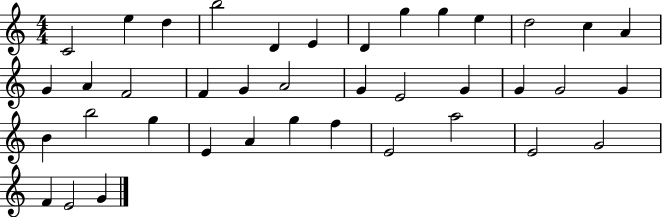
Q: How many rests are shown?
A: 0